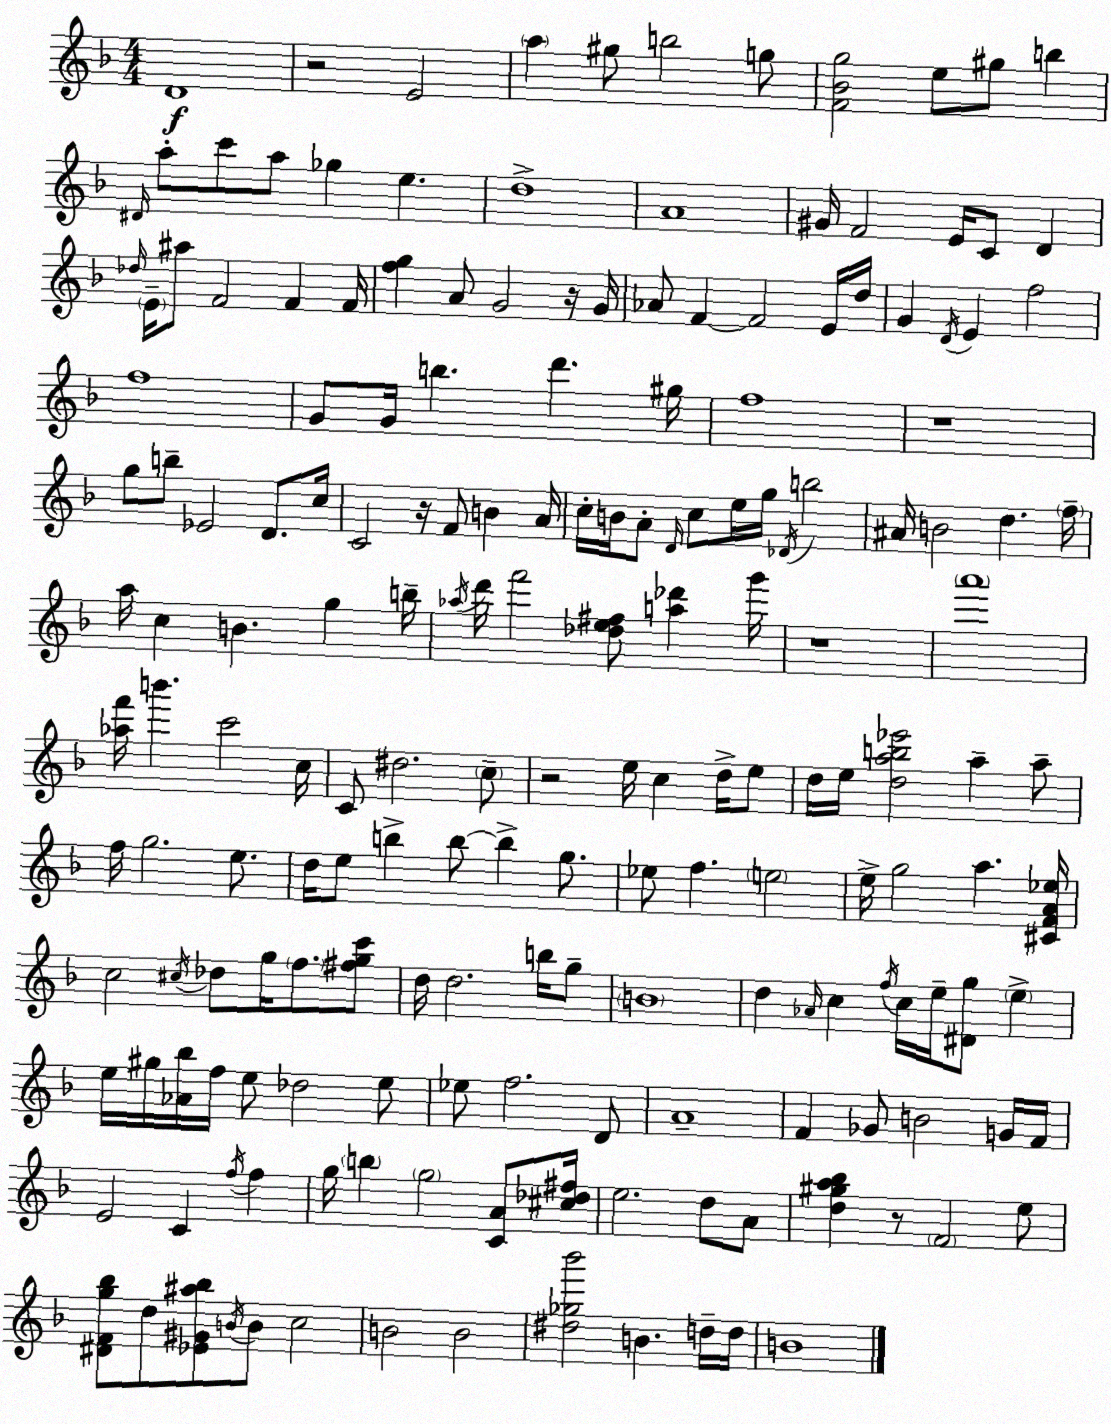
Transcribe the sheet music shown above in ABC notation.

X:1
T:
M:4/4
L:1/8
K:F
!f!D8 | z4 E4 | a2 ^g =b4 =g | [FBg]4 e ^g =b2 |
{^D/2} .a c' a _g2 e3 | !accent!d8 | A8 | ^G/2 F4 E/2 C D2 |
{_d/2} !tenuto!E/2 ^a F4 F2 F/2 | [fg]2 A G4 z/2 G/2 | _A F2- F4 E/2 d/2 | G2 {/D/2} E2 f4 |
f8 | G G/2 =b3 d'3 ^g/2 | f8 | z8 |
g !tenuto!=b _E4 D3/2 c/2 | C4 z/2 F =B2 A/2 | .c/2 =B/2 .A {D/2} c e/2 g/2 {/_D/2} =b4 | ^A/2 =B4 d3 !tenuto!f/2 |
a/2 c2 =B3 g2 !tenuto!=b/2 | {/_a/2} d'/2 f'4 [_de^f] [=a_d']2 g'/2 | z8 | a'8 |
[_af']/2 =b'3 c'4 c/2 | C ^d6 !tenuto!c | z4 e/2 c2 !accent!d/2 e | d/2 e/2 [da=b_e']4 !tenuto!a2 !tenuto!a |
f/2 g6 e3/2 | d/2 e !accent!=b2 =b- !accent!=b2 g3/2 | _e f3 =e4 | !accent!e/2 g4 a3 [^CFA_e]/2 |
c4 {/^c/2} _d g/2 f3/2 [^fg=c'] | d/2 d6 =b/2 !tenuto!g | =B8 | d2 {_A/2} c2 {/f/2} c/2 !tenuto!e/2 [^Dg] !accent!e2 |
e/2 ^g/2 [_Ab]/2 f/2 e _d4 e | _e f6 D | !tenuto!A8 | F2 _G =B4 =G/2 F/2 |
E4 C2 {/f/2} f2 | g/2 =b2 g4 [CA] [^c_d^f]/2 | e6 d A | [d^gab]2 z F4 e |
[^DFgb] =d [_E^G^ab] {/=B/2} =B c4 | =B4 =B4 | [^d_gb']4 =B3 !tenuto!=d/2 =d/2 | =B8 |]